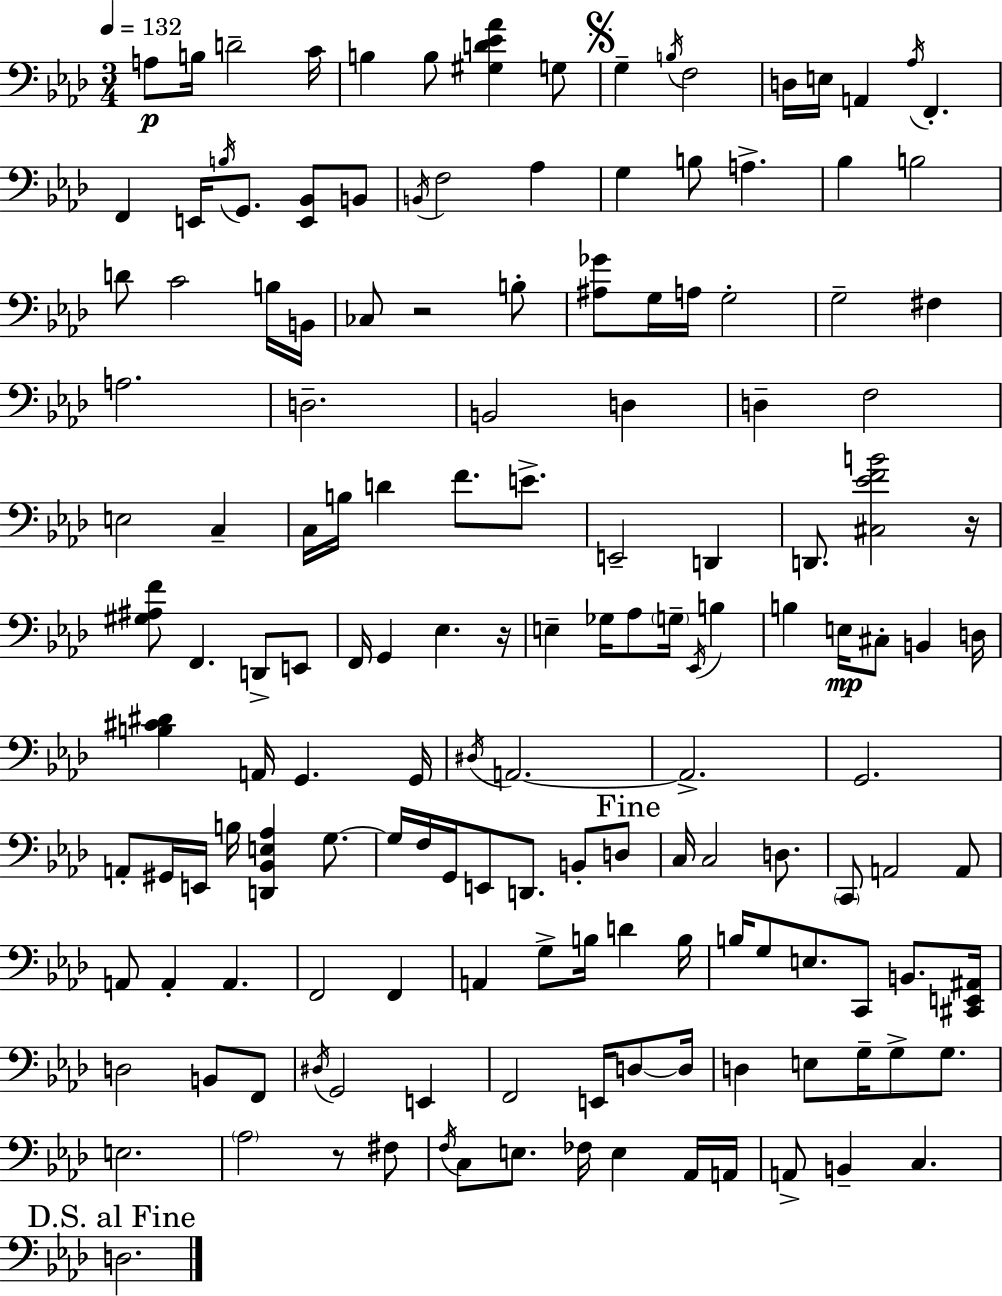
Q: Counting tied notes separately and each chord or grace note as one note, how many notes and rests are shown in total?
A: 153